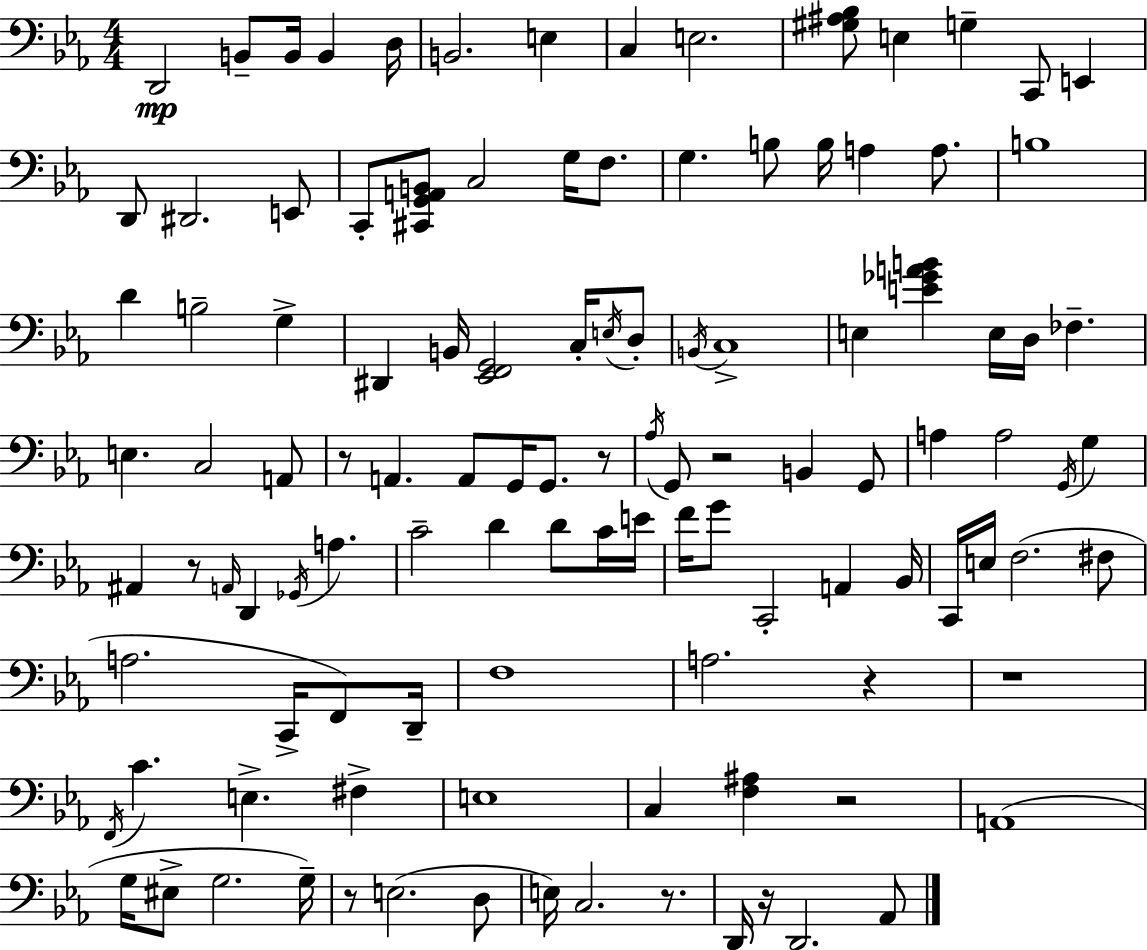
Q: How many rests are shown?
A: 10